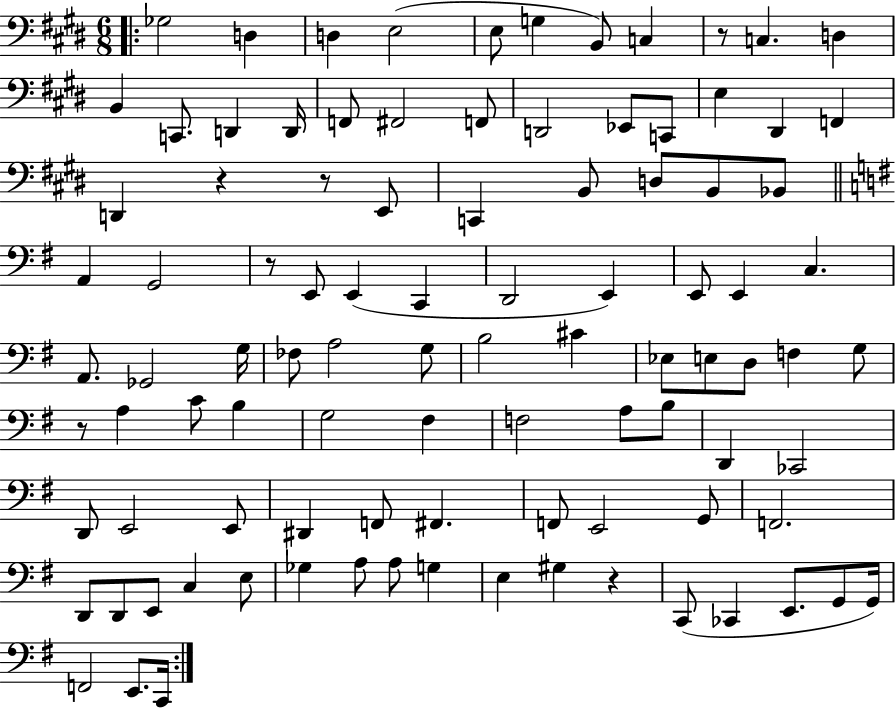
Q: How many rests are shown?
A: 6